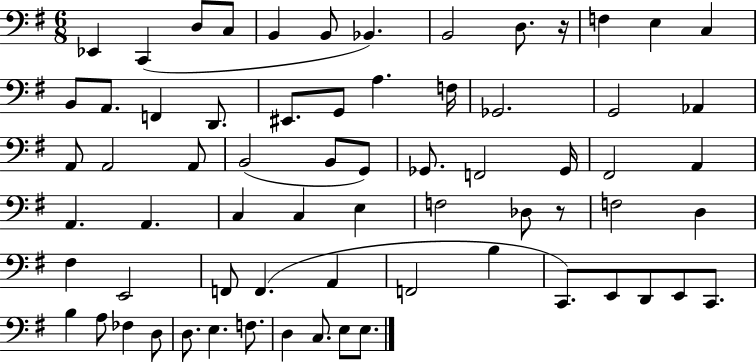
Eb2/q C2/q D3/e C3/e B2/q B2/e Bb2/q. B2/h D3/e. R/s F3/q E3/q C3/q B2/e A2/e. F2/q D2/e. E#2/e. G2/e A3/q. F3/s Gb2/h. G2/h Ab2/q A2/e A2/h A2/e B2/h B2/e G2/e Gb2/e. F2/h Gb2/s F#2/h A2/q A2/q. A2/q. C3/q C3/q E3/q F3/h Db3/e R/e F3/h D3/q F#3/q E2/h F2/e F2/q. A2/q F2/h B3/q C2/e. E2/e D2/e E2/e C2/e. B3/q A3/e Fb3/q D3/e D3/e. E3/q. F3/e. D3/q C3/e. E3/e E3/e.